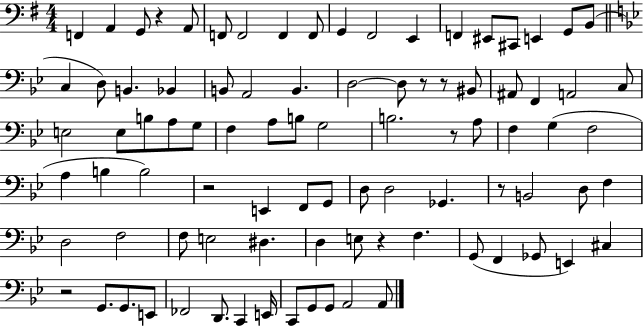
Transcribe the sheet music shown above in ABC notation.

X:1
T:
M:4/4
L:1/8
K:G clef=bass
=F,,2 A,,2 G,, z2 A,, | =F,, =F,,4 =F,,2 =F,, | G,,2 F,,4 E,,2 | =F,,2 ^E,, ^C,, =E,,2 G,, (B,, ||
K:Bb clef=bass
C,2 D,) =B,,3 _B,,2 | =B,, A,,4 =B,,3 | D,4- D, z z ^B,, | ^A,, F,,2 =A,,4 C, |
=E,4 =E, =B, A, G, | F,2 A, =B, G,4 | =B,6 z A, | F,2 (G,2 F,4 |
A,2 =B,2 =B,4) | z4 =E,,2 F,, G,, | D, D,4 _G,,3 | z =B,,4 D, F,2 |
D,4 F,4 | F, =E,4 ^D,3 | D,2 =E, z2 F,3 | (G,, F,,2 _G,, =E,,2) ^C,2 |
z4 G,,3/2 G,,3/2 =E,, | _F,,4 D,,3/2 C,,2 =E,,/2 | C,, G,, G,, A,,4 A,, |]